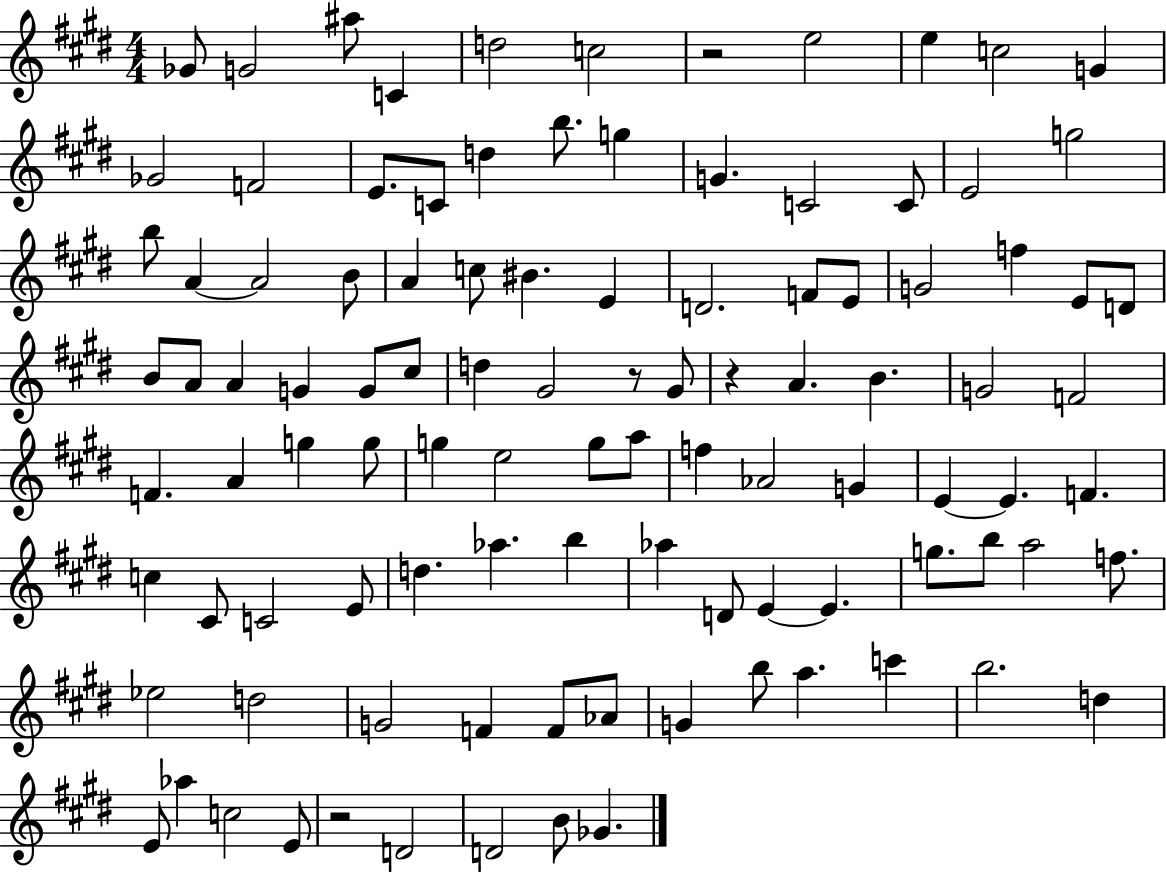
Gb4/e G4/h A#5/e C4/q D5/h C5/h R/h E5/h E5/q C5/h G4/q Gb4/h F4/h E4/e. C4/e D5/q B5/e. G5/q G4/q. C4/h C4/e E4/h G5/h B5/e A4/q A4/h B4/e A4/q C5/e B#4/q. E4/q D4/h. F4/e E4/e G4/h F5/q E4/e D4/e B4/e A4/e A4/q G4/q G4/e C#5/e D5/q G#4/h R/e G#4/e R/q A4/q. B4/q. G4/h F4/h F4/q. A4/q G5/q G5/e G5/q E5/h G5/e A5/e F5/q Ab4/h G4/q E4/q E4/q. F4/q. C5/q C#4/e C4/h E4/e D5/q. Ab5/q. B5/q Ab5/q D4/e E4/q E4/q. G5/e. B5/e A5/h F5/e. Eb5/h D5/h G4/h F4/q F4/e Ab4/e G4/q B5/e A5/q. C6/q B5/h. D5/q E4/e Ab5/q C5/h E4/e R/h D4/h D4/h B4/e Gb4/q.